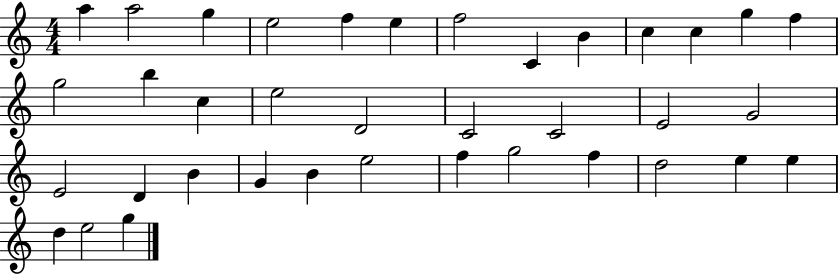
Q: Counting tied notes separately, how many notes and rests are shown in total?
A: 37